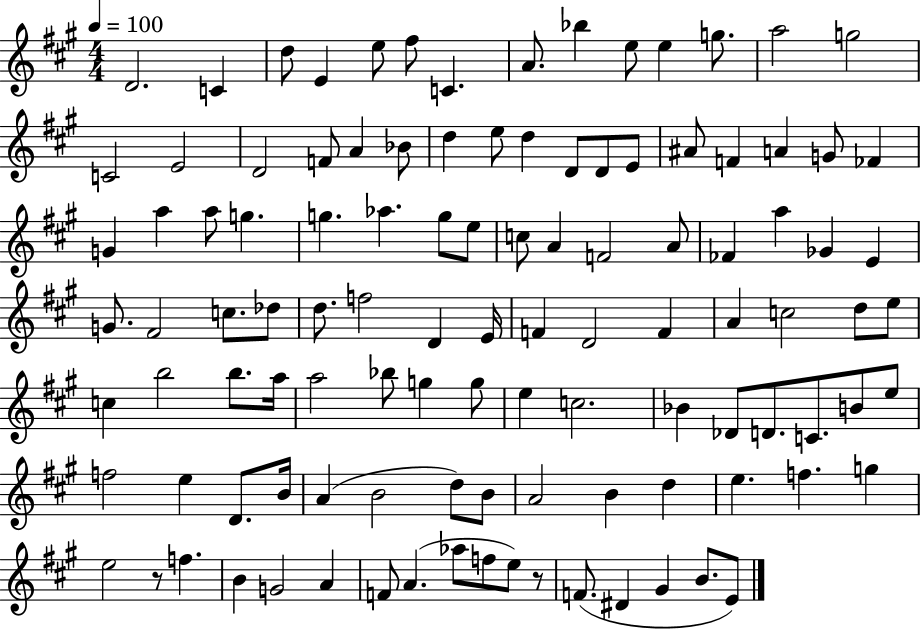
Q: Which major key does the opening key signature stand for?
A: A major